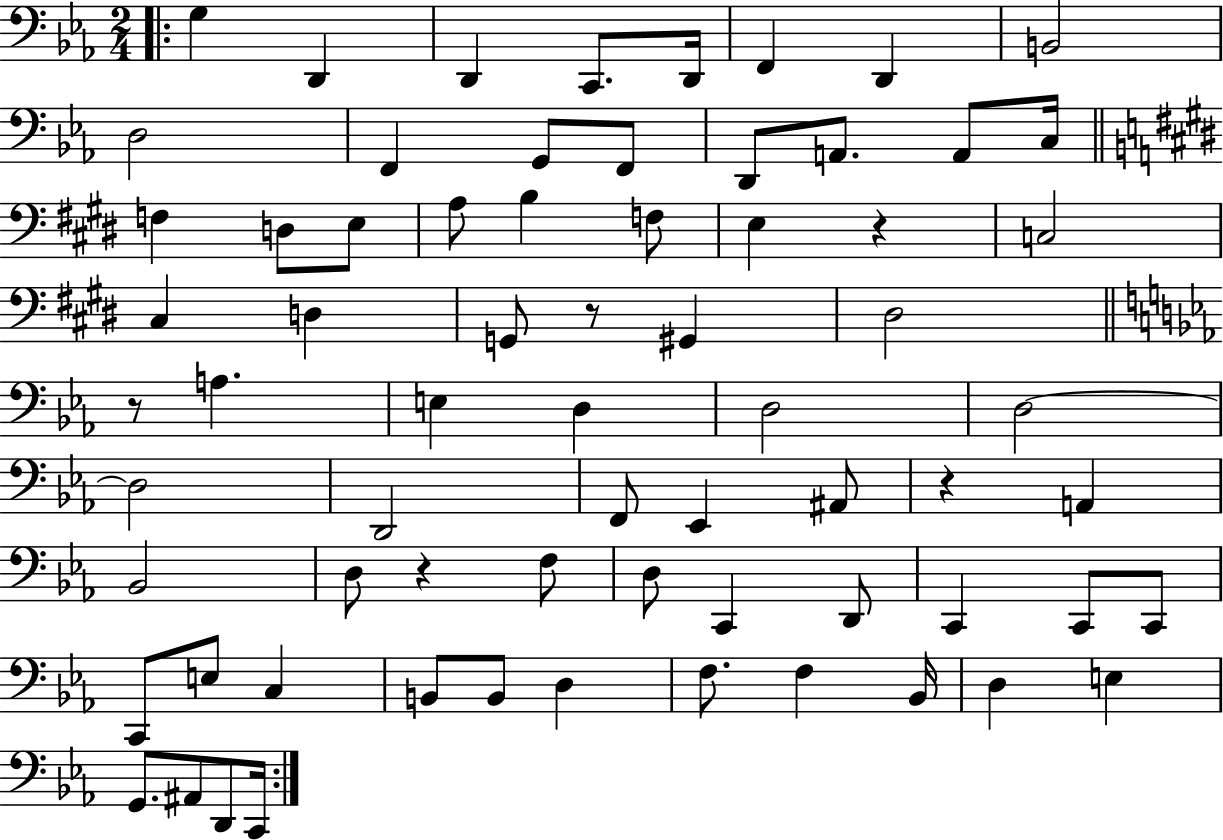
G3/q D2/q D2/q C2/e. D2/s F2/q D2/q B2/h D3/h F2/q G2/e F2/e D2/e A2/e. A2/e C3/s F3/q D3/e E3/e A3/e B3/q F3/e E3/q R/q C3/h C#3/q D3/q G2/e R/e G#2/q D#3/h R/e A3/q. E3/q D3/q D3/h D3/h D3/h D2/h F2/e Eb2/q A#2/e R/q A2/q Bb2/h D3/e R/q F3/e D3/e C2/q D2/e C2/q C2/e C2/e C2/e E3/e C3/q B2/e B2/e D3/q F3/e. F3/q Bb2/s D3/q E3/q G2/e. A#2/e D2/e C2/s